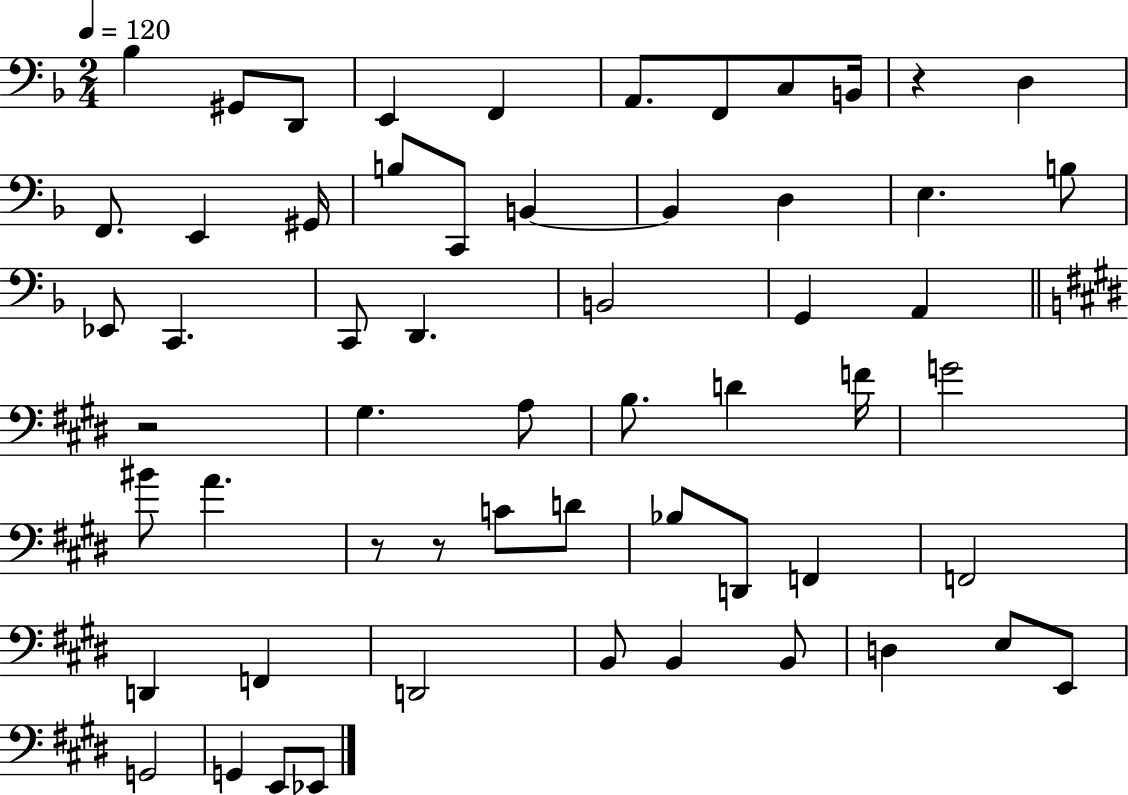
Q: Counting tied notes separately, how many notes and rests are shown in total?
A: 58